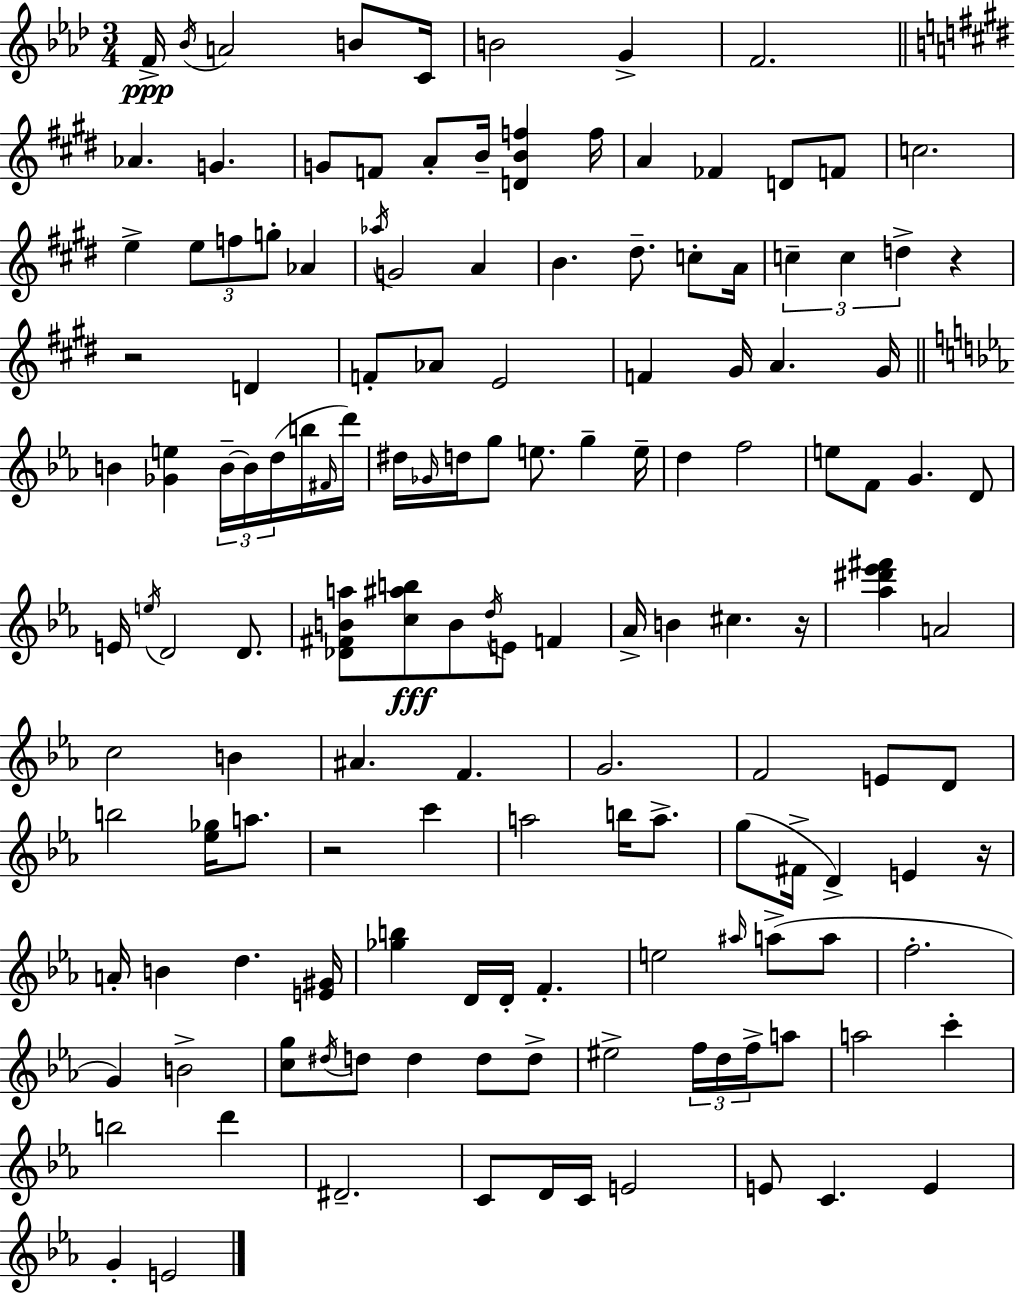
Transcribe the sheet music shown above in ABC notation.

X:1
T:
M:3/4
L:1/8
K:Fm
!ppp!!accent!F/2 {/B/2} =A4 =B C/2 | =B4 !accent!G2 | F6 ||
K:E
_A3 =G3 | =G =F .A !tenuto!B/2 [=DB=f]2 =f/2 | A2 _F2 =D =F | =c6 |
!accent!e2 (3e =f .=g _A2 | {/_a/2} =G4 =A2 | B3 !tenuto!d3/2 .=c A/2 | (3!tenuto!=c2 =c2 !accent!=d2 z2 |
z4 =D2 | .=F _A E4 | =F2 G/2 A3 G/2 ||
K:Eb
=B2 [_G=e]2 (3!tenuto!=B/2- =B/2 (d/2 =b/2 {^F/2} d'/2) | ^d/2 {_G/2} =d/2 =g =e3/2 !tenuto!=g2 !tenuto!=e/2 | d2 f4 | =e F G3 D |
=E/2 {/=e/2} D4 D3/2 | [_D^F=B=a] !fff![c^a=b] =B {/=d/2} =E =F2 | !accent!A/2 =B2 ^c3 z/2 | [a^d'e'^f']2 =A4 |
c4 =B2 | ^A3 F3 | G6 | F4 =E D |
=b4 [e_g]/2 =a3/2 | z4 c'2 | =a4 =b/2 !accent!=a3/2 | (g !accent!^F/2 !accent!D2) =E2 z/2 |
.=A/2 =B2 d3 [=E^G]/2 | [_g=b]2 D/2 .D/2 .F3 | =e4 {^a/2} (!accent!=a =a | .f6 |
G2) !accent!=B4 | [cg] {/^d/2} =d =d2 =d !accent!=d | !accent!^e4 (3f/2 d/2 !accent!f/2 =a | =a4 .c'2 |
=b4 d'2 | !tenuto!^D6 | C D/2 C/2 =E4 | =E C3 =E2 |
.G2 =E4 |]